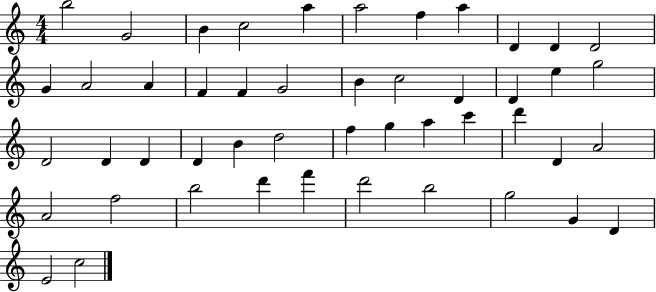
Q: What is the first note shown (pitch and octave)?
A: B5